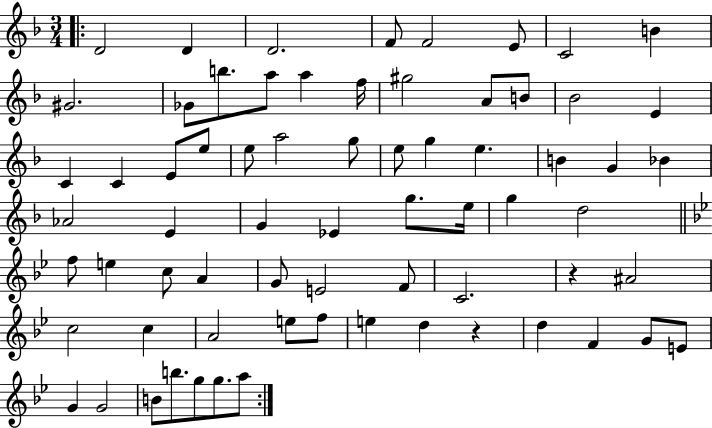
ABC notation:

X:1
T:
M:3/4
L:1/8
K:F
|: D4 D2 | D6 | F F4 E | C4 =B2 |
^G6 | _G =b3/2 a a2 f/2 | ^g4 A =B | B4 E2 |
C2 C2 E e | e a4 g | e g2 e3 | =B2 G2 _B2 |
_A4 E2 | G2 _E2 g3/2 =e/2 | g2 d4 ||
K:Bb
f =e2 c A2 | G =E4 F | C6 | z2 ^A4 |
c4 c2 | A4 =e f | =e2 d2 z2 | d2 F2 G =E |
G2 G4 | =B =b3/2 g g3/2 a :|